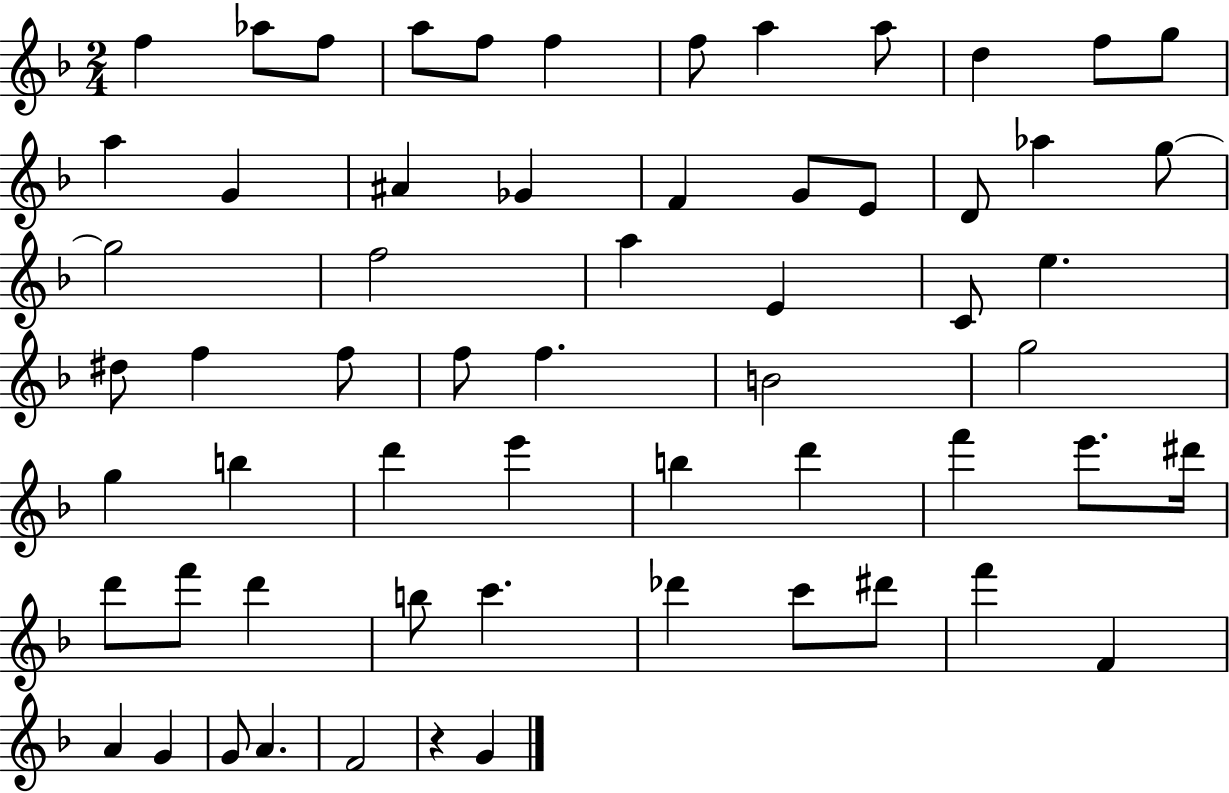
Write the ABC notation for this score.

X:1
T:
M:2/4
L:1/8
K:F
f2 _a f | a f f2 | f a2 a | d2 f g |
a2 G2 | ^A2 _G2 | F2 G E | D _a2 g- |
g4 | f4 | a2 E2 | C e3 |
^d f2 f | f f3 | =B4 | g4 |
g2 =b2 | d'2 e'2 | =b2 d'2 | f'2 e'3/2 ^d'/2 |
d' f' d'2 | =b c'3 | _d'2 c' ^d' | f'2 F2 |
A2 G2 | G A3 | F4 | z2 G2 |]